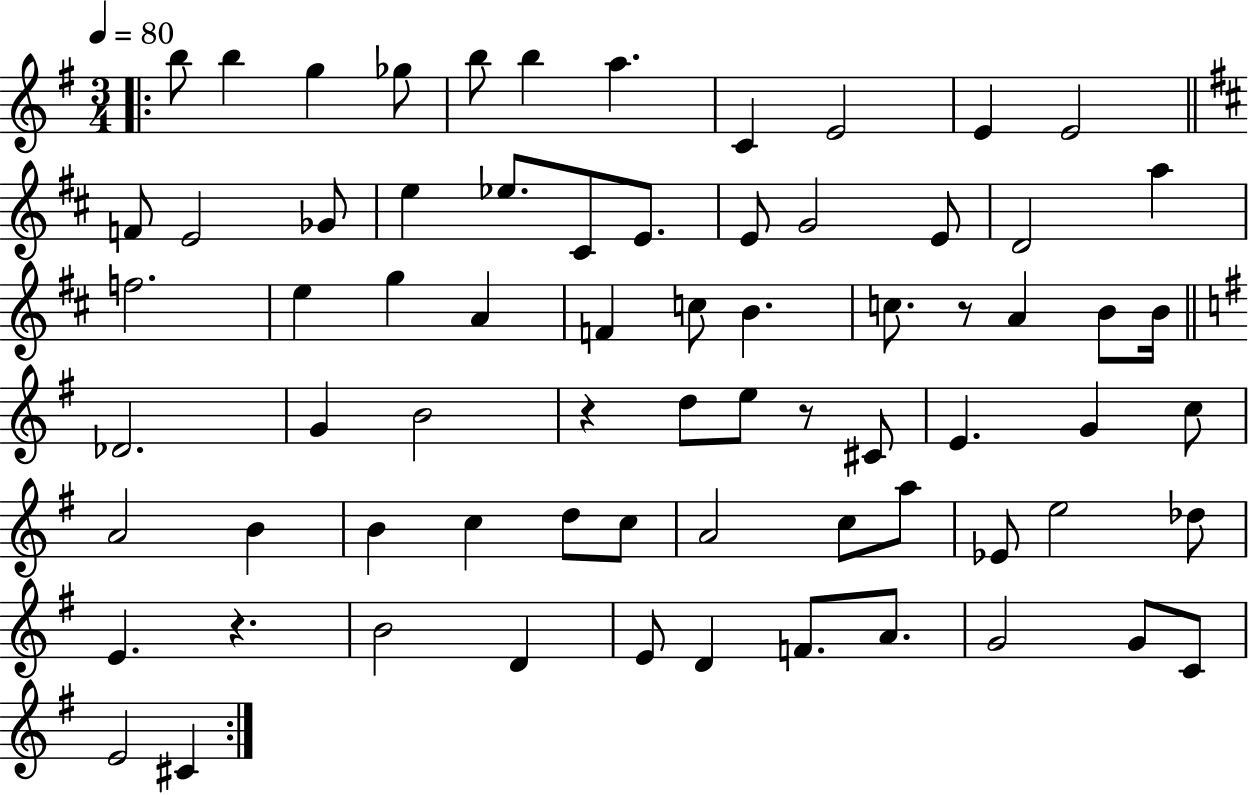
B5/e B5/q G5/q Gb5/e B5/e B5/q A5/q. C4/q E4/h E4/q E4/h F4/e E4/h Gb4/e E5/q Eb5/e. C#4/e E4/e. E4/e G4/h E4/e D4/h A5/q F5/h. E5/q G5/q A4/q F4/q C5/e B4/q. C5/e. R/e A4/q B4/e B4/s Db4/h. G4/q B4/h R/q D5/e E5/e R/e C#4/e E4/q. G4/q C5/e A4/h B4/q B4/q C5/q D5/e C5/e A4/h C5/e A5/e Eb4/e E5/h Db5/e E4/q. R/q. B4/h D4/q E4/e D4/q F4/e. A4/e. G4/h G4/e C4/e E4/h C#4/q